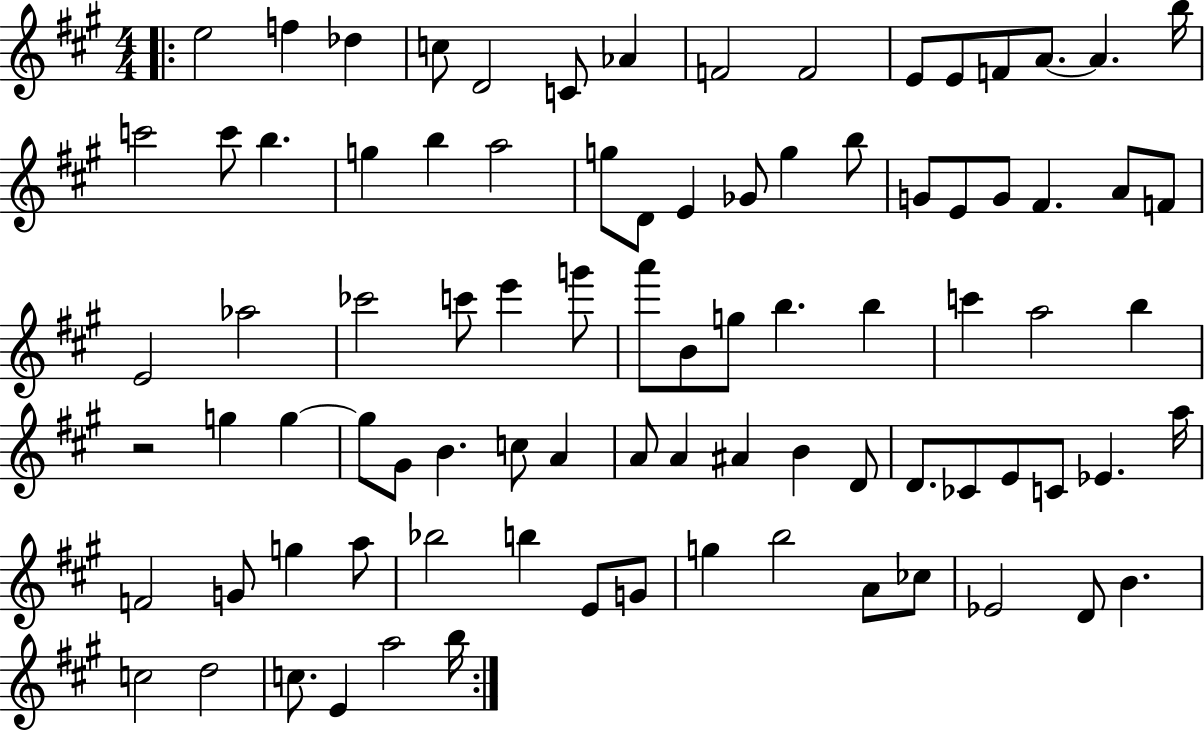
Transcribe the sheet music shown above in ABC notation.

X:1
T:
M:4/4
L:1/8
K:A
|: e4 =f2 _d2 | =c D4 =C _A2 | =F4 =F4 | E E =F A3/2- A3 b/2 |
=c'4 =c' b3 | =g2 b2 a4 | =g D E2 _G =g2 b | =G E =G F3 A =F |
E4 _a4 | _c'4 =c' e'2 =g' | a' B =g b3 b2 | =c'2 a4 b2 |
z4 =g2 =g2- | =g ^G B3 =c A2 | A A2 ^A2 B2 D | D3/2 _C E =C _E3 a/2 |
=F4 =G =g2 a | _b4 =b2 E =G | =g2 b4 A _c | _E4 D B3 |
=c4 d4 | =c3/2 E2 a4 b/2 :|